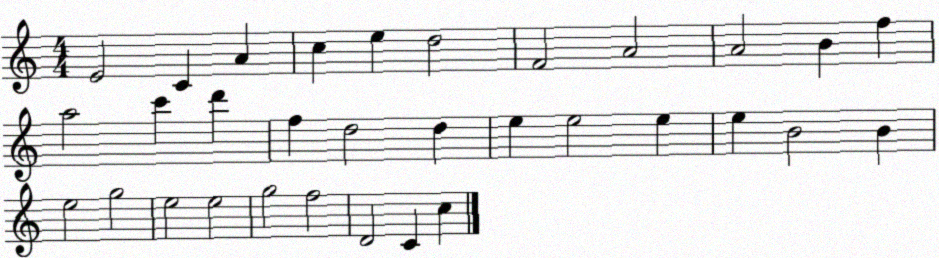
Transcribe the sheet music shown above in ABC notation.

X:1
T:
M:4/4
L:1/8
K:C
E4 C2 A2 | c2 e2 d4 | F4 A4 | A4 B2 f2 |
a4 c'2 d'2 | f2 d4 d2 | e2 e4 e2 | e2 B4 B2 |
e4 g4 | e4 e4 | g4 f4 | D4 C2 c2 |]